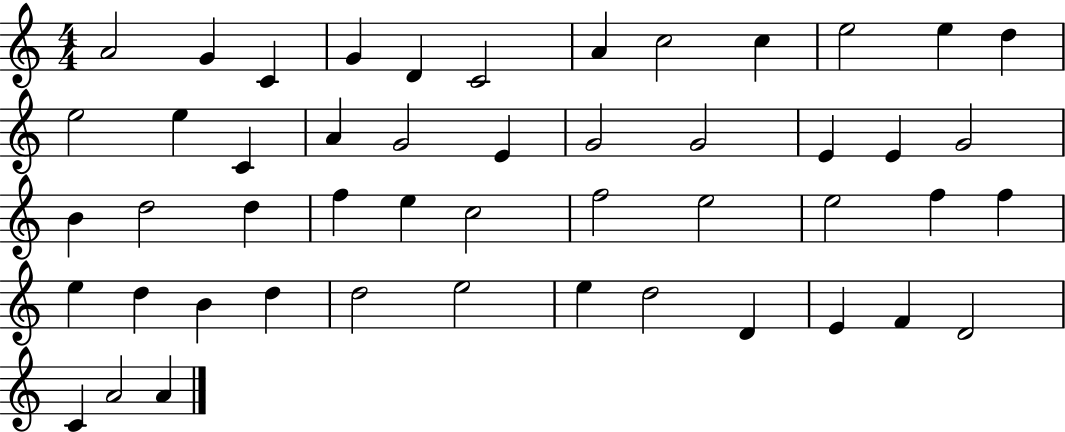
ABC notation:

X:1
T:
M:4/4
L:1/8
K:C
A4 G2 C2 | G2 D2 C4 | A2 c4 c2 | e4 e2 d2 |
e4 e2 C2 | A2 G4 E2 | G4 G4 | E2 E2 G4 |
B2 d4 d2 | f2 e2 c4 | f4 e4 | e4 f2 f2 |
e2 d2 B2 d2 | d4 e4 | e2 d4 D2 | E2 F2 D4 |
C2 A4 A2 |]